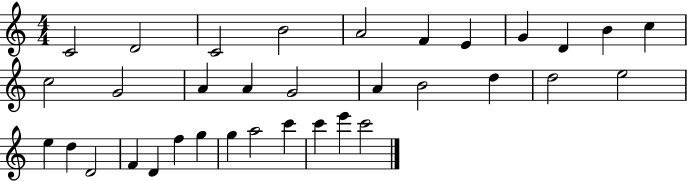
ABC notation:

X:1
T:
M:4/4
L:1/8
K:C
C4 D4 | C4 B4 | A4 F2 E2 | G2 D2 B2 c2 |
c4 G4 | A2 A2 G4 | A2 B4 d2 | d4 e4 |
e2 d2 D4 | F2 D2 f2 g2 | g2 a4 c'2 | c'2 e'2 c'4 |]